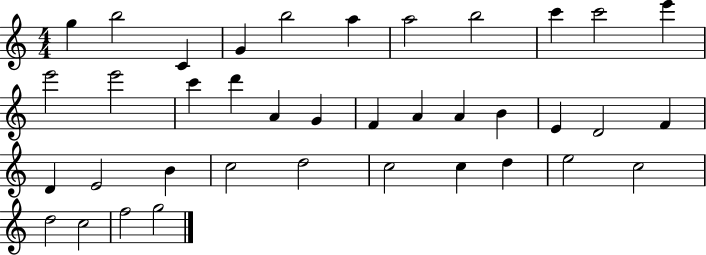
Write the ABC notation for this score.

X:1
T:
M:4/4
L:1/8
K:C
g2 b4 C2 | G2 b4 a2 | a4 b4 | c'2 c'4 e'2 |
e'4 e'4 | c'2 d'2 A2 G2 | F2 A2 A2 B2 | E2 D4 F2 |
D2 E4 B2 | c4 d4 | c4 c2 d2 | e4 c4 |
d4 c4 | f4 g4 |]